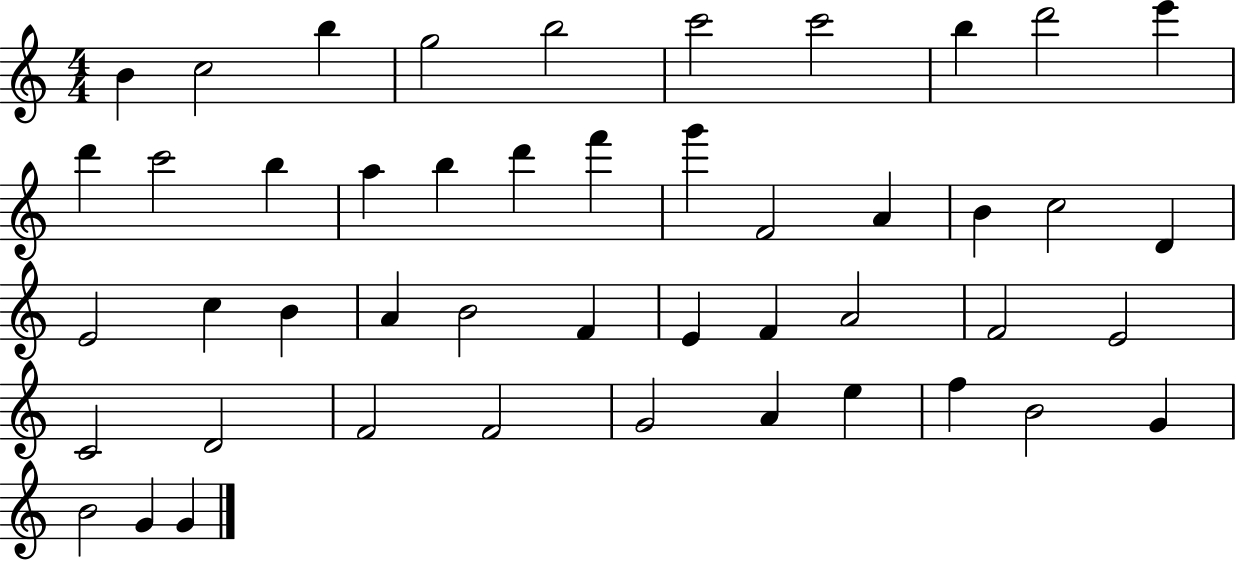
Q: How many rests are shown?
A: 0